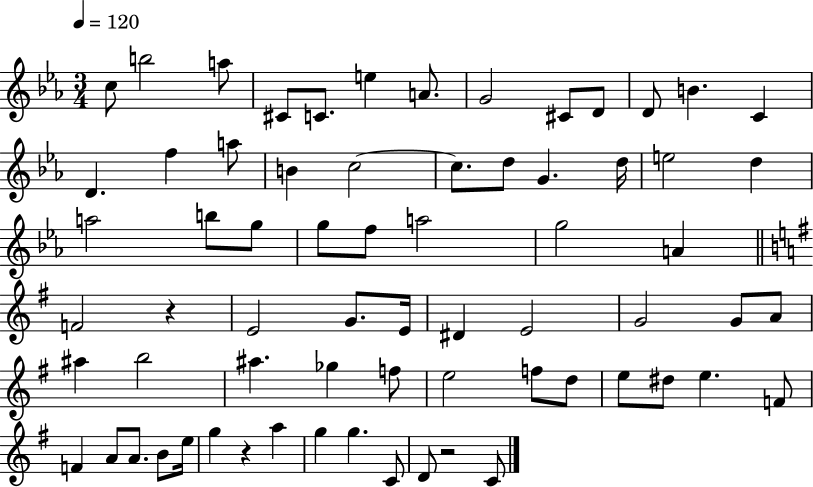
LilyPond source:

{
  \clef treble
  \numericTimeSignature
  \time 3/4
  \key ees \major
  \tempo 4 = 120
  c''8 b''2 a''8 | cis'8 c'8. e''4 a'8. | g'2 cis'8 d'8 | d'8 b'4. c'4 | \break d'4. f''4 a''8 | b'4 c''2~ | c''8. d''8 g'4. d''16 | e''2 d''4 | \break a''2 b''8 g''8 | g''8 f''8 a''2 | g''2 a'4 | \bar "||" \break \key e \minor f'2 r4 | e'2 g'8. e'16 | dis'4 e'2 | g'2 g'8 a'8 | \break ais''4 b''2 | ais''4. ges''4 f''8 | e''2 f''8 d''8 | e''8 dis''8 e''4. f'8 | \break f'4 a'8 a'8. b'8 e''16 | g''4 r4 a''4 | g''4 g''4. c'8 | d'8 r2 c'8 | \break \bar "|."
}